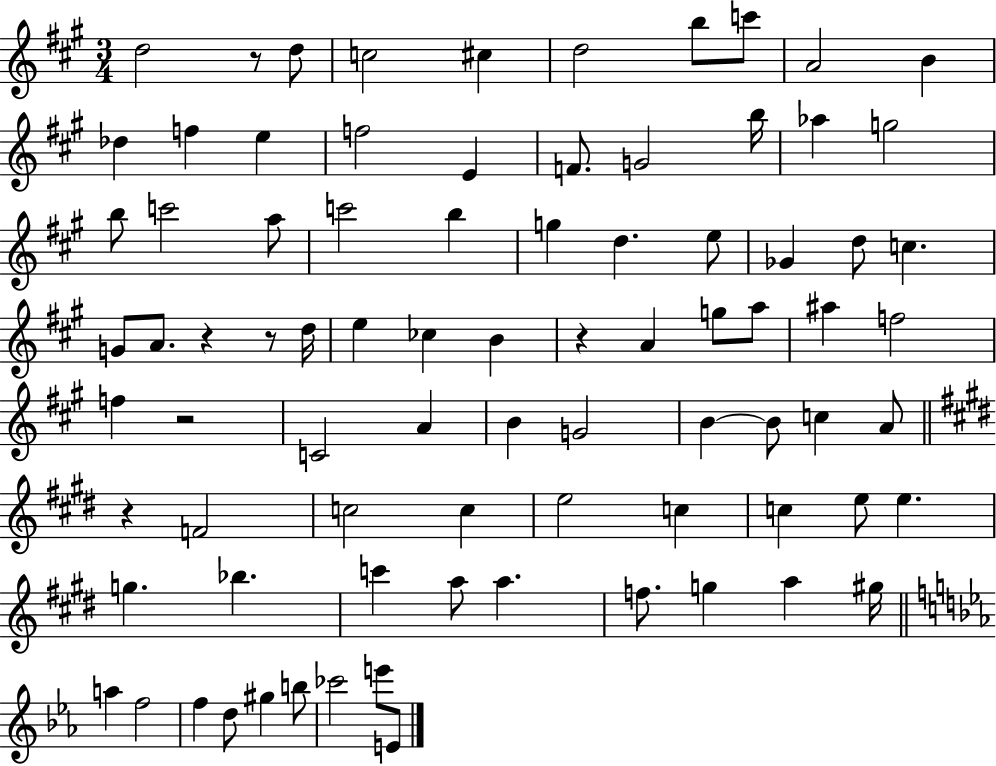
D5/h R/e D5/e C5/h C#5/q D5/h B5/e C6/e A4/h B4/q Db5/q F5/q E5/q F5/h E4/q F4/e. G4/h B5/s Ab5/q G5/h B5/e C6/h A5/e C6/h B5/q G5/q D5/q. E5/e Gb4/q D5/e C5/q. G4/e A4/e. R/q R/e D5/s E5/q Cb5/q B4/q R/q A4/q G5/e A5/e A#5/q F5/h F5/q R/h C4/h A4/q B4/q G4/h B4/q B4/e C5/q A4/e R/q F4/h C5/h C5/q E5/h C5/q C5/q E5/e E5/q. G5/q. Bb5/q. C6/q A5/e A5/q. F5/e. G5/q A5/q G#5/s A5/q F5/h F5/q D5/e G#5/q B5/e Cb6/h E6/e E4/e